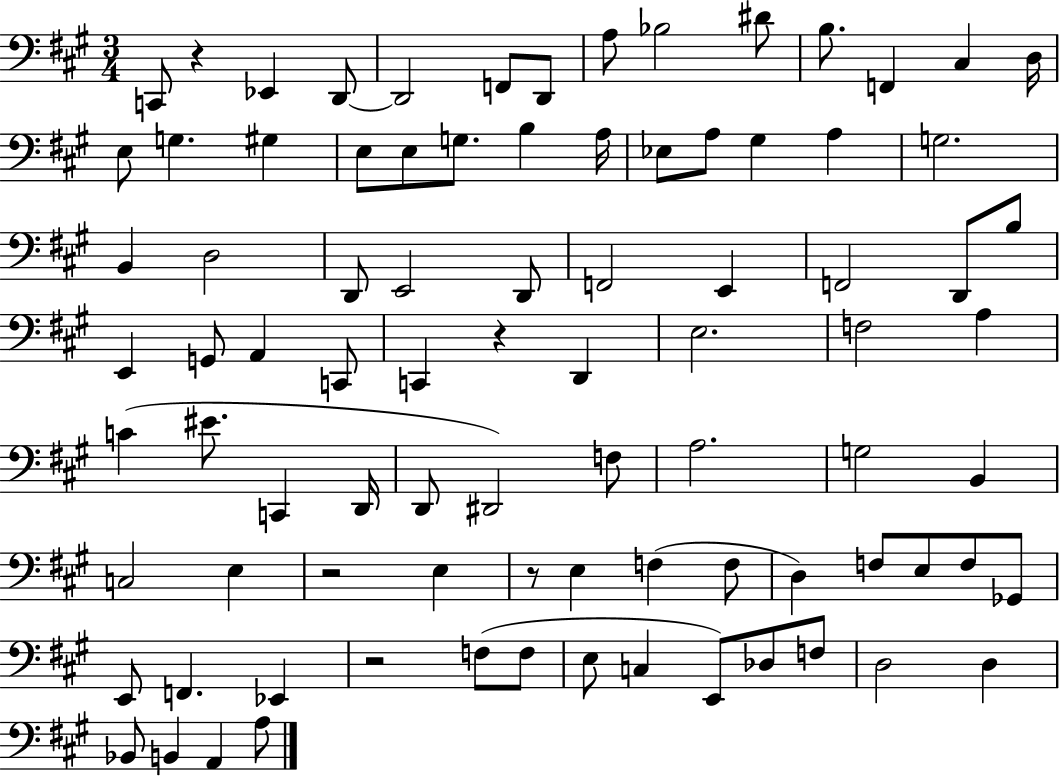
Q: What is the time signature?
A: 3/4